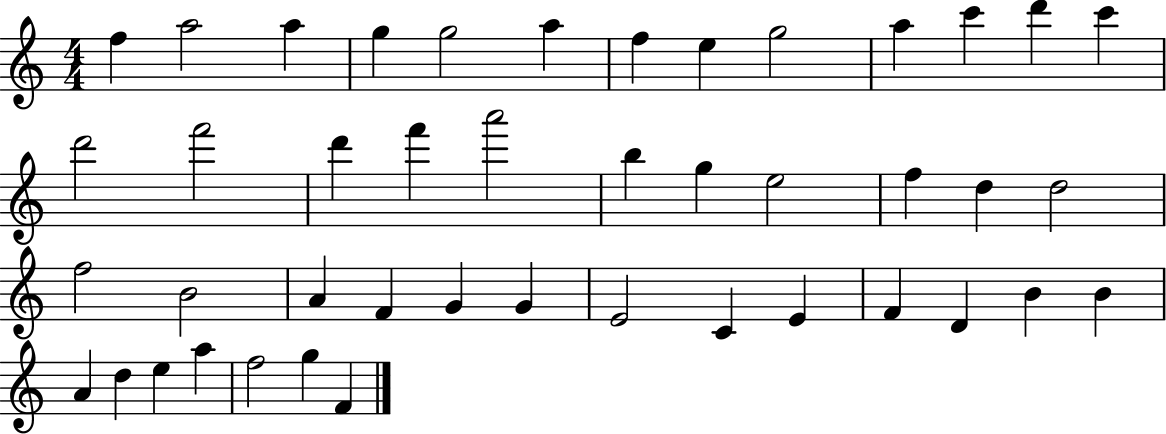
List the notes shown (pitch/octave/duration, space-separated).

F5/q A5/h A5/q G5/q G5/h A5/q F5/q E5/q G5/h A5/q C6/q D6/q C6/q D6/h F6/h D6/q F6/q A6/h B5/q G5/q E5/h F5/q D5/q D5/h F5/h B4/h A4/q F4/q G4/q G4/q E4/h C4/q E4/q F4/q D4/q B4/q B4/q A4/q D5/q E5/q A5/q F5/h G5/q F4/q